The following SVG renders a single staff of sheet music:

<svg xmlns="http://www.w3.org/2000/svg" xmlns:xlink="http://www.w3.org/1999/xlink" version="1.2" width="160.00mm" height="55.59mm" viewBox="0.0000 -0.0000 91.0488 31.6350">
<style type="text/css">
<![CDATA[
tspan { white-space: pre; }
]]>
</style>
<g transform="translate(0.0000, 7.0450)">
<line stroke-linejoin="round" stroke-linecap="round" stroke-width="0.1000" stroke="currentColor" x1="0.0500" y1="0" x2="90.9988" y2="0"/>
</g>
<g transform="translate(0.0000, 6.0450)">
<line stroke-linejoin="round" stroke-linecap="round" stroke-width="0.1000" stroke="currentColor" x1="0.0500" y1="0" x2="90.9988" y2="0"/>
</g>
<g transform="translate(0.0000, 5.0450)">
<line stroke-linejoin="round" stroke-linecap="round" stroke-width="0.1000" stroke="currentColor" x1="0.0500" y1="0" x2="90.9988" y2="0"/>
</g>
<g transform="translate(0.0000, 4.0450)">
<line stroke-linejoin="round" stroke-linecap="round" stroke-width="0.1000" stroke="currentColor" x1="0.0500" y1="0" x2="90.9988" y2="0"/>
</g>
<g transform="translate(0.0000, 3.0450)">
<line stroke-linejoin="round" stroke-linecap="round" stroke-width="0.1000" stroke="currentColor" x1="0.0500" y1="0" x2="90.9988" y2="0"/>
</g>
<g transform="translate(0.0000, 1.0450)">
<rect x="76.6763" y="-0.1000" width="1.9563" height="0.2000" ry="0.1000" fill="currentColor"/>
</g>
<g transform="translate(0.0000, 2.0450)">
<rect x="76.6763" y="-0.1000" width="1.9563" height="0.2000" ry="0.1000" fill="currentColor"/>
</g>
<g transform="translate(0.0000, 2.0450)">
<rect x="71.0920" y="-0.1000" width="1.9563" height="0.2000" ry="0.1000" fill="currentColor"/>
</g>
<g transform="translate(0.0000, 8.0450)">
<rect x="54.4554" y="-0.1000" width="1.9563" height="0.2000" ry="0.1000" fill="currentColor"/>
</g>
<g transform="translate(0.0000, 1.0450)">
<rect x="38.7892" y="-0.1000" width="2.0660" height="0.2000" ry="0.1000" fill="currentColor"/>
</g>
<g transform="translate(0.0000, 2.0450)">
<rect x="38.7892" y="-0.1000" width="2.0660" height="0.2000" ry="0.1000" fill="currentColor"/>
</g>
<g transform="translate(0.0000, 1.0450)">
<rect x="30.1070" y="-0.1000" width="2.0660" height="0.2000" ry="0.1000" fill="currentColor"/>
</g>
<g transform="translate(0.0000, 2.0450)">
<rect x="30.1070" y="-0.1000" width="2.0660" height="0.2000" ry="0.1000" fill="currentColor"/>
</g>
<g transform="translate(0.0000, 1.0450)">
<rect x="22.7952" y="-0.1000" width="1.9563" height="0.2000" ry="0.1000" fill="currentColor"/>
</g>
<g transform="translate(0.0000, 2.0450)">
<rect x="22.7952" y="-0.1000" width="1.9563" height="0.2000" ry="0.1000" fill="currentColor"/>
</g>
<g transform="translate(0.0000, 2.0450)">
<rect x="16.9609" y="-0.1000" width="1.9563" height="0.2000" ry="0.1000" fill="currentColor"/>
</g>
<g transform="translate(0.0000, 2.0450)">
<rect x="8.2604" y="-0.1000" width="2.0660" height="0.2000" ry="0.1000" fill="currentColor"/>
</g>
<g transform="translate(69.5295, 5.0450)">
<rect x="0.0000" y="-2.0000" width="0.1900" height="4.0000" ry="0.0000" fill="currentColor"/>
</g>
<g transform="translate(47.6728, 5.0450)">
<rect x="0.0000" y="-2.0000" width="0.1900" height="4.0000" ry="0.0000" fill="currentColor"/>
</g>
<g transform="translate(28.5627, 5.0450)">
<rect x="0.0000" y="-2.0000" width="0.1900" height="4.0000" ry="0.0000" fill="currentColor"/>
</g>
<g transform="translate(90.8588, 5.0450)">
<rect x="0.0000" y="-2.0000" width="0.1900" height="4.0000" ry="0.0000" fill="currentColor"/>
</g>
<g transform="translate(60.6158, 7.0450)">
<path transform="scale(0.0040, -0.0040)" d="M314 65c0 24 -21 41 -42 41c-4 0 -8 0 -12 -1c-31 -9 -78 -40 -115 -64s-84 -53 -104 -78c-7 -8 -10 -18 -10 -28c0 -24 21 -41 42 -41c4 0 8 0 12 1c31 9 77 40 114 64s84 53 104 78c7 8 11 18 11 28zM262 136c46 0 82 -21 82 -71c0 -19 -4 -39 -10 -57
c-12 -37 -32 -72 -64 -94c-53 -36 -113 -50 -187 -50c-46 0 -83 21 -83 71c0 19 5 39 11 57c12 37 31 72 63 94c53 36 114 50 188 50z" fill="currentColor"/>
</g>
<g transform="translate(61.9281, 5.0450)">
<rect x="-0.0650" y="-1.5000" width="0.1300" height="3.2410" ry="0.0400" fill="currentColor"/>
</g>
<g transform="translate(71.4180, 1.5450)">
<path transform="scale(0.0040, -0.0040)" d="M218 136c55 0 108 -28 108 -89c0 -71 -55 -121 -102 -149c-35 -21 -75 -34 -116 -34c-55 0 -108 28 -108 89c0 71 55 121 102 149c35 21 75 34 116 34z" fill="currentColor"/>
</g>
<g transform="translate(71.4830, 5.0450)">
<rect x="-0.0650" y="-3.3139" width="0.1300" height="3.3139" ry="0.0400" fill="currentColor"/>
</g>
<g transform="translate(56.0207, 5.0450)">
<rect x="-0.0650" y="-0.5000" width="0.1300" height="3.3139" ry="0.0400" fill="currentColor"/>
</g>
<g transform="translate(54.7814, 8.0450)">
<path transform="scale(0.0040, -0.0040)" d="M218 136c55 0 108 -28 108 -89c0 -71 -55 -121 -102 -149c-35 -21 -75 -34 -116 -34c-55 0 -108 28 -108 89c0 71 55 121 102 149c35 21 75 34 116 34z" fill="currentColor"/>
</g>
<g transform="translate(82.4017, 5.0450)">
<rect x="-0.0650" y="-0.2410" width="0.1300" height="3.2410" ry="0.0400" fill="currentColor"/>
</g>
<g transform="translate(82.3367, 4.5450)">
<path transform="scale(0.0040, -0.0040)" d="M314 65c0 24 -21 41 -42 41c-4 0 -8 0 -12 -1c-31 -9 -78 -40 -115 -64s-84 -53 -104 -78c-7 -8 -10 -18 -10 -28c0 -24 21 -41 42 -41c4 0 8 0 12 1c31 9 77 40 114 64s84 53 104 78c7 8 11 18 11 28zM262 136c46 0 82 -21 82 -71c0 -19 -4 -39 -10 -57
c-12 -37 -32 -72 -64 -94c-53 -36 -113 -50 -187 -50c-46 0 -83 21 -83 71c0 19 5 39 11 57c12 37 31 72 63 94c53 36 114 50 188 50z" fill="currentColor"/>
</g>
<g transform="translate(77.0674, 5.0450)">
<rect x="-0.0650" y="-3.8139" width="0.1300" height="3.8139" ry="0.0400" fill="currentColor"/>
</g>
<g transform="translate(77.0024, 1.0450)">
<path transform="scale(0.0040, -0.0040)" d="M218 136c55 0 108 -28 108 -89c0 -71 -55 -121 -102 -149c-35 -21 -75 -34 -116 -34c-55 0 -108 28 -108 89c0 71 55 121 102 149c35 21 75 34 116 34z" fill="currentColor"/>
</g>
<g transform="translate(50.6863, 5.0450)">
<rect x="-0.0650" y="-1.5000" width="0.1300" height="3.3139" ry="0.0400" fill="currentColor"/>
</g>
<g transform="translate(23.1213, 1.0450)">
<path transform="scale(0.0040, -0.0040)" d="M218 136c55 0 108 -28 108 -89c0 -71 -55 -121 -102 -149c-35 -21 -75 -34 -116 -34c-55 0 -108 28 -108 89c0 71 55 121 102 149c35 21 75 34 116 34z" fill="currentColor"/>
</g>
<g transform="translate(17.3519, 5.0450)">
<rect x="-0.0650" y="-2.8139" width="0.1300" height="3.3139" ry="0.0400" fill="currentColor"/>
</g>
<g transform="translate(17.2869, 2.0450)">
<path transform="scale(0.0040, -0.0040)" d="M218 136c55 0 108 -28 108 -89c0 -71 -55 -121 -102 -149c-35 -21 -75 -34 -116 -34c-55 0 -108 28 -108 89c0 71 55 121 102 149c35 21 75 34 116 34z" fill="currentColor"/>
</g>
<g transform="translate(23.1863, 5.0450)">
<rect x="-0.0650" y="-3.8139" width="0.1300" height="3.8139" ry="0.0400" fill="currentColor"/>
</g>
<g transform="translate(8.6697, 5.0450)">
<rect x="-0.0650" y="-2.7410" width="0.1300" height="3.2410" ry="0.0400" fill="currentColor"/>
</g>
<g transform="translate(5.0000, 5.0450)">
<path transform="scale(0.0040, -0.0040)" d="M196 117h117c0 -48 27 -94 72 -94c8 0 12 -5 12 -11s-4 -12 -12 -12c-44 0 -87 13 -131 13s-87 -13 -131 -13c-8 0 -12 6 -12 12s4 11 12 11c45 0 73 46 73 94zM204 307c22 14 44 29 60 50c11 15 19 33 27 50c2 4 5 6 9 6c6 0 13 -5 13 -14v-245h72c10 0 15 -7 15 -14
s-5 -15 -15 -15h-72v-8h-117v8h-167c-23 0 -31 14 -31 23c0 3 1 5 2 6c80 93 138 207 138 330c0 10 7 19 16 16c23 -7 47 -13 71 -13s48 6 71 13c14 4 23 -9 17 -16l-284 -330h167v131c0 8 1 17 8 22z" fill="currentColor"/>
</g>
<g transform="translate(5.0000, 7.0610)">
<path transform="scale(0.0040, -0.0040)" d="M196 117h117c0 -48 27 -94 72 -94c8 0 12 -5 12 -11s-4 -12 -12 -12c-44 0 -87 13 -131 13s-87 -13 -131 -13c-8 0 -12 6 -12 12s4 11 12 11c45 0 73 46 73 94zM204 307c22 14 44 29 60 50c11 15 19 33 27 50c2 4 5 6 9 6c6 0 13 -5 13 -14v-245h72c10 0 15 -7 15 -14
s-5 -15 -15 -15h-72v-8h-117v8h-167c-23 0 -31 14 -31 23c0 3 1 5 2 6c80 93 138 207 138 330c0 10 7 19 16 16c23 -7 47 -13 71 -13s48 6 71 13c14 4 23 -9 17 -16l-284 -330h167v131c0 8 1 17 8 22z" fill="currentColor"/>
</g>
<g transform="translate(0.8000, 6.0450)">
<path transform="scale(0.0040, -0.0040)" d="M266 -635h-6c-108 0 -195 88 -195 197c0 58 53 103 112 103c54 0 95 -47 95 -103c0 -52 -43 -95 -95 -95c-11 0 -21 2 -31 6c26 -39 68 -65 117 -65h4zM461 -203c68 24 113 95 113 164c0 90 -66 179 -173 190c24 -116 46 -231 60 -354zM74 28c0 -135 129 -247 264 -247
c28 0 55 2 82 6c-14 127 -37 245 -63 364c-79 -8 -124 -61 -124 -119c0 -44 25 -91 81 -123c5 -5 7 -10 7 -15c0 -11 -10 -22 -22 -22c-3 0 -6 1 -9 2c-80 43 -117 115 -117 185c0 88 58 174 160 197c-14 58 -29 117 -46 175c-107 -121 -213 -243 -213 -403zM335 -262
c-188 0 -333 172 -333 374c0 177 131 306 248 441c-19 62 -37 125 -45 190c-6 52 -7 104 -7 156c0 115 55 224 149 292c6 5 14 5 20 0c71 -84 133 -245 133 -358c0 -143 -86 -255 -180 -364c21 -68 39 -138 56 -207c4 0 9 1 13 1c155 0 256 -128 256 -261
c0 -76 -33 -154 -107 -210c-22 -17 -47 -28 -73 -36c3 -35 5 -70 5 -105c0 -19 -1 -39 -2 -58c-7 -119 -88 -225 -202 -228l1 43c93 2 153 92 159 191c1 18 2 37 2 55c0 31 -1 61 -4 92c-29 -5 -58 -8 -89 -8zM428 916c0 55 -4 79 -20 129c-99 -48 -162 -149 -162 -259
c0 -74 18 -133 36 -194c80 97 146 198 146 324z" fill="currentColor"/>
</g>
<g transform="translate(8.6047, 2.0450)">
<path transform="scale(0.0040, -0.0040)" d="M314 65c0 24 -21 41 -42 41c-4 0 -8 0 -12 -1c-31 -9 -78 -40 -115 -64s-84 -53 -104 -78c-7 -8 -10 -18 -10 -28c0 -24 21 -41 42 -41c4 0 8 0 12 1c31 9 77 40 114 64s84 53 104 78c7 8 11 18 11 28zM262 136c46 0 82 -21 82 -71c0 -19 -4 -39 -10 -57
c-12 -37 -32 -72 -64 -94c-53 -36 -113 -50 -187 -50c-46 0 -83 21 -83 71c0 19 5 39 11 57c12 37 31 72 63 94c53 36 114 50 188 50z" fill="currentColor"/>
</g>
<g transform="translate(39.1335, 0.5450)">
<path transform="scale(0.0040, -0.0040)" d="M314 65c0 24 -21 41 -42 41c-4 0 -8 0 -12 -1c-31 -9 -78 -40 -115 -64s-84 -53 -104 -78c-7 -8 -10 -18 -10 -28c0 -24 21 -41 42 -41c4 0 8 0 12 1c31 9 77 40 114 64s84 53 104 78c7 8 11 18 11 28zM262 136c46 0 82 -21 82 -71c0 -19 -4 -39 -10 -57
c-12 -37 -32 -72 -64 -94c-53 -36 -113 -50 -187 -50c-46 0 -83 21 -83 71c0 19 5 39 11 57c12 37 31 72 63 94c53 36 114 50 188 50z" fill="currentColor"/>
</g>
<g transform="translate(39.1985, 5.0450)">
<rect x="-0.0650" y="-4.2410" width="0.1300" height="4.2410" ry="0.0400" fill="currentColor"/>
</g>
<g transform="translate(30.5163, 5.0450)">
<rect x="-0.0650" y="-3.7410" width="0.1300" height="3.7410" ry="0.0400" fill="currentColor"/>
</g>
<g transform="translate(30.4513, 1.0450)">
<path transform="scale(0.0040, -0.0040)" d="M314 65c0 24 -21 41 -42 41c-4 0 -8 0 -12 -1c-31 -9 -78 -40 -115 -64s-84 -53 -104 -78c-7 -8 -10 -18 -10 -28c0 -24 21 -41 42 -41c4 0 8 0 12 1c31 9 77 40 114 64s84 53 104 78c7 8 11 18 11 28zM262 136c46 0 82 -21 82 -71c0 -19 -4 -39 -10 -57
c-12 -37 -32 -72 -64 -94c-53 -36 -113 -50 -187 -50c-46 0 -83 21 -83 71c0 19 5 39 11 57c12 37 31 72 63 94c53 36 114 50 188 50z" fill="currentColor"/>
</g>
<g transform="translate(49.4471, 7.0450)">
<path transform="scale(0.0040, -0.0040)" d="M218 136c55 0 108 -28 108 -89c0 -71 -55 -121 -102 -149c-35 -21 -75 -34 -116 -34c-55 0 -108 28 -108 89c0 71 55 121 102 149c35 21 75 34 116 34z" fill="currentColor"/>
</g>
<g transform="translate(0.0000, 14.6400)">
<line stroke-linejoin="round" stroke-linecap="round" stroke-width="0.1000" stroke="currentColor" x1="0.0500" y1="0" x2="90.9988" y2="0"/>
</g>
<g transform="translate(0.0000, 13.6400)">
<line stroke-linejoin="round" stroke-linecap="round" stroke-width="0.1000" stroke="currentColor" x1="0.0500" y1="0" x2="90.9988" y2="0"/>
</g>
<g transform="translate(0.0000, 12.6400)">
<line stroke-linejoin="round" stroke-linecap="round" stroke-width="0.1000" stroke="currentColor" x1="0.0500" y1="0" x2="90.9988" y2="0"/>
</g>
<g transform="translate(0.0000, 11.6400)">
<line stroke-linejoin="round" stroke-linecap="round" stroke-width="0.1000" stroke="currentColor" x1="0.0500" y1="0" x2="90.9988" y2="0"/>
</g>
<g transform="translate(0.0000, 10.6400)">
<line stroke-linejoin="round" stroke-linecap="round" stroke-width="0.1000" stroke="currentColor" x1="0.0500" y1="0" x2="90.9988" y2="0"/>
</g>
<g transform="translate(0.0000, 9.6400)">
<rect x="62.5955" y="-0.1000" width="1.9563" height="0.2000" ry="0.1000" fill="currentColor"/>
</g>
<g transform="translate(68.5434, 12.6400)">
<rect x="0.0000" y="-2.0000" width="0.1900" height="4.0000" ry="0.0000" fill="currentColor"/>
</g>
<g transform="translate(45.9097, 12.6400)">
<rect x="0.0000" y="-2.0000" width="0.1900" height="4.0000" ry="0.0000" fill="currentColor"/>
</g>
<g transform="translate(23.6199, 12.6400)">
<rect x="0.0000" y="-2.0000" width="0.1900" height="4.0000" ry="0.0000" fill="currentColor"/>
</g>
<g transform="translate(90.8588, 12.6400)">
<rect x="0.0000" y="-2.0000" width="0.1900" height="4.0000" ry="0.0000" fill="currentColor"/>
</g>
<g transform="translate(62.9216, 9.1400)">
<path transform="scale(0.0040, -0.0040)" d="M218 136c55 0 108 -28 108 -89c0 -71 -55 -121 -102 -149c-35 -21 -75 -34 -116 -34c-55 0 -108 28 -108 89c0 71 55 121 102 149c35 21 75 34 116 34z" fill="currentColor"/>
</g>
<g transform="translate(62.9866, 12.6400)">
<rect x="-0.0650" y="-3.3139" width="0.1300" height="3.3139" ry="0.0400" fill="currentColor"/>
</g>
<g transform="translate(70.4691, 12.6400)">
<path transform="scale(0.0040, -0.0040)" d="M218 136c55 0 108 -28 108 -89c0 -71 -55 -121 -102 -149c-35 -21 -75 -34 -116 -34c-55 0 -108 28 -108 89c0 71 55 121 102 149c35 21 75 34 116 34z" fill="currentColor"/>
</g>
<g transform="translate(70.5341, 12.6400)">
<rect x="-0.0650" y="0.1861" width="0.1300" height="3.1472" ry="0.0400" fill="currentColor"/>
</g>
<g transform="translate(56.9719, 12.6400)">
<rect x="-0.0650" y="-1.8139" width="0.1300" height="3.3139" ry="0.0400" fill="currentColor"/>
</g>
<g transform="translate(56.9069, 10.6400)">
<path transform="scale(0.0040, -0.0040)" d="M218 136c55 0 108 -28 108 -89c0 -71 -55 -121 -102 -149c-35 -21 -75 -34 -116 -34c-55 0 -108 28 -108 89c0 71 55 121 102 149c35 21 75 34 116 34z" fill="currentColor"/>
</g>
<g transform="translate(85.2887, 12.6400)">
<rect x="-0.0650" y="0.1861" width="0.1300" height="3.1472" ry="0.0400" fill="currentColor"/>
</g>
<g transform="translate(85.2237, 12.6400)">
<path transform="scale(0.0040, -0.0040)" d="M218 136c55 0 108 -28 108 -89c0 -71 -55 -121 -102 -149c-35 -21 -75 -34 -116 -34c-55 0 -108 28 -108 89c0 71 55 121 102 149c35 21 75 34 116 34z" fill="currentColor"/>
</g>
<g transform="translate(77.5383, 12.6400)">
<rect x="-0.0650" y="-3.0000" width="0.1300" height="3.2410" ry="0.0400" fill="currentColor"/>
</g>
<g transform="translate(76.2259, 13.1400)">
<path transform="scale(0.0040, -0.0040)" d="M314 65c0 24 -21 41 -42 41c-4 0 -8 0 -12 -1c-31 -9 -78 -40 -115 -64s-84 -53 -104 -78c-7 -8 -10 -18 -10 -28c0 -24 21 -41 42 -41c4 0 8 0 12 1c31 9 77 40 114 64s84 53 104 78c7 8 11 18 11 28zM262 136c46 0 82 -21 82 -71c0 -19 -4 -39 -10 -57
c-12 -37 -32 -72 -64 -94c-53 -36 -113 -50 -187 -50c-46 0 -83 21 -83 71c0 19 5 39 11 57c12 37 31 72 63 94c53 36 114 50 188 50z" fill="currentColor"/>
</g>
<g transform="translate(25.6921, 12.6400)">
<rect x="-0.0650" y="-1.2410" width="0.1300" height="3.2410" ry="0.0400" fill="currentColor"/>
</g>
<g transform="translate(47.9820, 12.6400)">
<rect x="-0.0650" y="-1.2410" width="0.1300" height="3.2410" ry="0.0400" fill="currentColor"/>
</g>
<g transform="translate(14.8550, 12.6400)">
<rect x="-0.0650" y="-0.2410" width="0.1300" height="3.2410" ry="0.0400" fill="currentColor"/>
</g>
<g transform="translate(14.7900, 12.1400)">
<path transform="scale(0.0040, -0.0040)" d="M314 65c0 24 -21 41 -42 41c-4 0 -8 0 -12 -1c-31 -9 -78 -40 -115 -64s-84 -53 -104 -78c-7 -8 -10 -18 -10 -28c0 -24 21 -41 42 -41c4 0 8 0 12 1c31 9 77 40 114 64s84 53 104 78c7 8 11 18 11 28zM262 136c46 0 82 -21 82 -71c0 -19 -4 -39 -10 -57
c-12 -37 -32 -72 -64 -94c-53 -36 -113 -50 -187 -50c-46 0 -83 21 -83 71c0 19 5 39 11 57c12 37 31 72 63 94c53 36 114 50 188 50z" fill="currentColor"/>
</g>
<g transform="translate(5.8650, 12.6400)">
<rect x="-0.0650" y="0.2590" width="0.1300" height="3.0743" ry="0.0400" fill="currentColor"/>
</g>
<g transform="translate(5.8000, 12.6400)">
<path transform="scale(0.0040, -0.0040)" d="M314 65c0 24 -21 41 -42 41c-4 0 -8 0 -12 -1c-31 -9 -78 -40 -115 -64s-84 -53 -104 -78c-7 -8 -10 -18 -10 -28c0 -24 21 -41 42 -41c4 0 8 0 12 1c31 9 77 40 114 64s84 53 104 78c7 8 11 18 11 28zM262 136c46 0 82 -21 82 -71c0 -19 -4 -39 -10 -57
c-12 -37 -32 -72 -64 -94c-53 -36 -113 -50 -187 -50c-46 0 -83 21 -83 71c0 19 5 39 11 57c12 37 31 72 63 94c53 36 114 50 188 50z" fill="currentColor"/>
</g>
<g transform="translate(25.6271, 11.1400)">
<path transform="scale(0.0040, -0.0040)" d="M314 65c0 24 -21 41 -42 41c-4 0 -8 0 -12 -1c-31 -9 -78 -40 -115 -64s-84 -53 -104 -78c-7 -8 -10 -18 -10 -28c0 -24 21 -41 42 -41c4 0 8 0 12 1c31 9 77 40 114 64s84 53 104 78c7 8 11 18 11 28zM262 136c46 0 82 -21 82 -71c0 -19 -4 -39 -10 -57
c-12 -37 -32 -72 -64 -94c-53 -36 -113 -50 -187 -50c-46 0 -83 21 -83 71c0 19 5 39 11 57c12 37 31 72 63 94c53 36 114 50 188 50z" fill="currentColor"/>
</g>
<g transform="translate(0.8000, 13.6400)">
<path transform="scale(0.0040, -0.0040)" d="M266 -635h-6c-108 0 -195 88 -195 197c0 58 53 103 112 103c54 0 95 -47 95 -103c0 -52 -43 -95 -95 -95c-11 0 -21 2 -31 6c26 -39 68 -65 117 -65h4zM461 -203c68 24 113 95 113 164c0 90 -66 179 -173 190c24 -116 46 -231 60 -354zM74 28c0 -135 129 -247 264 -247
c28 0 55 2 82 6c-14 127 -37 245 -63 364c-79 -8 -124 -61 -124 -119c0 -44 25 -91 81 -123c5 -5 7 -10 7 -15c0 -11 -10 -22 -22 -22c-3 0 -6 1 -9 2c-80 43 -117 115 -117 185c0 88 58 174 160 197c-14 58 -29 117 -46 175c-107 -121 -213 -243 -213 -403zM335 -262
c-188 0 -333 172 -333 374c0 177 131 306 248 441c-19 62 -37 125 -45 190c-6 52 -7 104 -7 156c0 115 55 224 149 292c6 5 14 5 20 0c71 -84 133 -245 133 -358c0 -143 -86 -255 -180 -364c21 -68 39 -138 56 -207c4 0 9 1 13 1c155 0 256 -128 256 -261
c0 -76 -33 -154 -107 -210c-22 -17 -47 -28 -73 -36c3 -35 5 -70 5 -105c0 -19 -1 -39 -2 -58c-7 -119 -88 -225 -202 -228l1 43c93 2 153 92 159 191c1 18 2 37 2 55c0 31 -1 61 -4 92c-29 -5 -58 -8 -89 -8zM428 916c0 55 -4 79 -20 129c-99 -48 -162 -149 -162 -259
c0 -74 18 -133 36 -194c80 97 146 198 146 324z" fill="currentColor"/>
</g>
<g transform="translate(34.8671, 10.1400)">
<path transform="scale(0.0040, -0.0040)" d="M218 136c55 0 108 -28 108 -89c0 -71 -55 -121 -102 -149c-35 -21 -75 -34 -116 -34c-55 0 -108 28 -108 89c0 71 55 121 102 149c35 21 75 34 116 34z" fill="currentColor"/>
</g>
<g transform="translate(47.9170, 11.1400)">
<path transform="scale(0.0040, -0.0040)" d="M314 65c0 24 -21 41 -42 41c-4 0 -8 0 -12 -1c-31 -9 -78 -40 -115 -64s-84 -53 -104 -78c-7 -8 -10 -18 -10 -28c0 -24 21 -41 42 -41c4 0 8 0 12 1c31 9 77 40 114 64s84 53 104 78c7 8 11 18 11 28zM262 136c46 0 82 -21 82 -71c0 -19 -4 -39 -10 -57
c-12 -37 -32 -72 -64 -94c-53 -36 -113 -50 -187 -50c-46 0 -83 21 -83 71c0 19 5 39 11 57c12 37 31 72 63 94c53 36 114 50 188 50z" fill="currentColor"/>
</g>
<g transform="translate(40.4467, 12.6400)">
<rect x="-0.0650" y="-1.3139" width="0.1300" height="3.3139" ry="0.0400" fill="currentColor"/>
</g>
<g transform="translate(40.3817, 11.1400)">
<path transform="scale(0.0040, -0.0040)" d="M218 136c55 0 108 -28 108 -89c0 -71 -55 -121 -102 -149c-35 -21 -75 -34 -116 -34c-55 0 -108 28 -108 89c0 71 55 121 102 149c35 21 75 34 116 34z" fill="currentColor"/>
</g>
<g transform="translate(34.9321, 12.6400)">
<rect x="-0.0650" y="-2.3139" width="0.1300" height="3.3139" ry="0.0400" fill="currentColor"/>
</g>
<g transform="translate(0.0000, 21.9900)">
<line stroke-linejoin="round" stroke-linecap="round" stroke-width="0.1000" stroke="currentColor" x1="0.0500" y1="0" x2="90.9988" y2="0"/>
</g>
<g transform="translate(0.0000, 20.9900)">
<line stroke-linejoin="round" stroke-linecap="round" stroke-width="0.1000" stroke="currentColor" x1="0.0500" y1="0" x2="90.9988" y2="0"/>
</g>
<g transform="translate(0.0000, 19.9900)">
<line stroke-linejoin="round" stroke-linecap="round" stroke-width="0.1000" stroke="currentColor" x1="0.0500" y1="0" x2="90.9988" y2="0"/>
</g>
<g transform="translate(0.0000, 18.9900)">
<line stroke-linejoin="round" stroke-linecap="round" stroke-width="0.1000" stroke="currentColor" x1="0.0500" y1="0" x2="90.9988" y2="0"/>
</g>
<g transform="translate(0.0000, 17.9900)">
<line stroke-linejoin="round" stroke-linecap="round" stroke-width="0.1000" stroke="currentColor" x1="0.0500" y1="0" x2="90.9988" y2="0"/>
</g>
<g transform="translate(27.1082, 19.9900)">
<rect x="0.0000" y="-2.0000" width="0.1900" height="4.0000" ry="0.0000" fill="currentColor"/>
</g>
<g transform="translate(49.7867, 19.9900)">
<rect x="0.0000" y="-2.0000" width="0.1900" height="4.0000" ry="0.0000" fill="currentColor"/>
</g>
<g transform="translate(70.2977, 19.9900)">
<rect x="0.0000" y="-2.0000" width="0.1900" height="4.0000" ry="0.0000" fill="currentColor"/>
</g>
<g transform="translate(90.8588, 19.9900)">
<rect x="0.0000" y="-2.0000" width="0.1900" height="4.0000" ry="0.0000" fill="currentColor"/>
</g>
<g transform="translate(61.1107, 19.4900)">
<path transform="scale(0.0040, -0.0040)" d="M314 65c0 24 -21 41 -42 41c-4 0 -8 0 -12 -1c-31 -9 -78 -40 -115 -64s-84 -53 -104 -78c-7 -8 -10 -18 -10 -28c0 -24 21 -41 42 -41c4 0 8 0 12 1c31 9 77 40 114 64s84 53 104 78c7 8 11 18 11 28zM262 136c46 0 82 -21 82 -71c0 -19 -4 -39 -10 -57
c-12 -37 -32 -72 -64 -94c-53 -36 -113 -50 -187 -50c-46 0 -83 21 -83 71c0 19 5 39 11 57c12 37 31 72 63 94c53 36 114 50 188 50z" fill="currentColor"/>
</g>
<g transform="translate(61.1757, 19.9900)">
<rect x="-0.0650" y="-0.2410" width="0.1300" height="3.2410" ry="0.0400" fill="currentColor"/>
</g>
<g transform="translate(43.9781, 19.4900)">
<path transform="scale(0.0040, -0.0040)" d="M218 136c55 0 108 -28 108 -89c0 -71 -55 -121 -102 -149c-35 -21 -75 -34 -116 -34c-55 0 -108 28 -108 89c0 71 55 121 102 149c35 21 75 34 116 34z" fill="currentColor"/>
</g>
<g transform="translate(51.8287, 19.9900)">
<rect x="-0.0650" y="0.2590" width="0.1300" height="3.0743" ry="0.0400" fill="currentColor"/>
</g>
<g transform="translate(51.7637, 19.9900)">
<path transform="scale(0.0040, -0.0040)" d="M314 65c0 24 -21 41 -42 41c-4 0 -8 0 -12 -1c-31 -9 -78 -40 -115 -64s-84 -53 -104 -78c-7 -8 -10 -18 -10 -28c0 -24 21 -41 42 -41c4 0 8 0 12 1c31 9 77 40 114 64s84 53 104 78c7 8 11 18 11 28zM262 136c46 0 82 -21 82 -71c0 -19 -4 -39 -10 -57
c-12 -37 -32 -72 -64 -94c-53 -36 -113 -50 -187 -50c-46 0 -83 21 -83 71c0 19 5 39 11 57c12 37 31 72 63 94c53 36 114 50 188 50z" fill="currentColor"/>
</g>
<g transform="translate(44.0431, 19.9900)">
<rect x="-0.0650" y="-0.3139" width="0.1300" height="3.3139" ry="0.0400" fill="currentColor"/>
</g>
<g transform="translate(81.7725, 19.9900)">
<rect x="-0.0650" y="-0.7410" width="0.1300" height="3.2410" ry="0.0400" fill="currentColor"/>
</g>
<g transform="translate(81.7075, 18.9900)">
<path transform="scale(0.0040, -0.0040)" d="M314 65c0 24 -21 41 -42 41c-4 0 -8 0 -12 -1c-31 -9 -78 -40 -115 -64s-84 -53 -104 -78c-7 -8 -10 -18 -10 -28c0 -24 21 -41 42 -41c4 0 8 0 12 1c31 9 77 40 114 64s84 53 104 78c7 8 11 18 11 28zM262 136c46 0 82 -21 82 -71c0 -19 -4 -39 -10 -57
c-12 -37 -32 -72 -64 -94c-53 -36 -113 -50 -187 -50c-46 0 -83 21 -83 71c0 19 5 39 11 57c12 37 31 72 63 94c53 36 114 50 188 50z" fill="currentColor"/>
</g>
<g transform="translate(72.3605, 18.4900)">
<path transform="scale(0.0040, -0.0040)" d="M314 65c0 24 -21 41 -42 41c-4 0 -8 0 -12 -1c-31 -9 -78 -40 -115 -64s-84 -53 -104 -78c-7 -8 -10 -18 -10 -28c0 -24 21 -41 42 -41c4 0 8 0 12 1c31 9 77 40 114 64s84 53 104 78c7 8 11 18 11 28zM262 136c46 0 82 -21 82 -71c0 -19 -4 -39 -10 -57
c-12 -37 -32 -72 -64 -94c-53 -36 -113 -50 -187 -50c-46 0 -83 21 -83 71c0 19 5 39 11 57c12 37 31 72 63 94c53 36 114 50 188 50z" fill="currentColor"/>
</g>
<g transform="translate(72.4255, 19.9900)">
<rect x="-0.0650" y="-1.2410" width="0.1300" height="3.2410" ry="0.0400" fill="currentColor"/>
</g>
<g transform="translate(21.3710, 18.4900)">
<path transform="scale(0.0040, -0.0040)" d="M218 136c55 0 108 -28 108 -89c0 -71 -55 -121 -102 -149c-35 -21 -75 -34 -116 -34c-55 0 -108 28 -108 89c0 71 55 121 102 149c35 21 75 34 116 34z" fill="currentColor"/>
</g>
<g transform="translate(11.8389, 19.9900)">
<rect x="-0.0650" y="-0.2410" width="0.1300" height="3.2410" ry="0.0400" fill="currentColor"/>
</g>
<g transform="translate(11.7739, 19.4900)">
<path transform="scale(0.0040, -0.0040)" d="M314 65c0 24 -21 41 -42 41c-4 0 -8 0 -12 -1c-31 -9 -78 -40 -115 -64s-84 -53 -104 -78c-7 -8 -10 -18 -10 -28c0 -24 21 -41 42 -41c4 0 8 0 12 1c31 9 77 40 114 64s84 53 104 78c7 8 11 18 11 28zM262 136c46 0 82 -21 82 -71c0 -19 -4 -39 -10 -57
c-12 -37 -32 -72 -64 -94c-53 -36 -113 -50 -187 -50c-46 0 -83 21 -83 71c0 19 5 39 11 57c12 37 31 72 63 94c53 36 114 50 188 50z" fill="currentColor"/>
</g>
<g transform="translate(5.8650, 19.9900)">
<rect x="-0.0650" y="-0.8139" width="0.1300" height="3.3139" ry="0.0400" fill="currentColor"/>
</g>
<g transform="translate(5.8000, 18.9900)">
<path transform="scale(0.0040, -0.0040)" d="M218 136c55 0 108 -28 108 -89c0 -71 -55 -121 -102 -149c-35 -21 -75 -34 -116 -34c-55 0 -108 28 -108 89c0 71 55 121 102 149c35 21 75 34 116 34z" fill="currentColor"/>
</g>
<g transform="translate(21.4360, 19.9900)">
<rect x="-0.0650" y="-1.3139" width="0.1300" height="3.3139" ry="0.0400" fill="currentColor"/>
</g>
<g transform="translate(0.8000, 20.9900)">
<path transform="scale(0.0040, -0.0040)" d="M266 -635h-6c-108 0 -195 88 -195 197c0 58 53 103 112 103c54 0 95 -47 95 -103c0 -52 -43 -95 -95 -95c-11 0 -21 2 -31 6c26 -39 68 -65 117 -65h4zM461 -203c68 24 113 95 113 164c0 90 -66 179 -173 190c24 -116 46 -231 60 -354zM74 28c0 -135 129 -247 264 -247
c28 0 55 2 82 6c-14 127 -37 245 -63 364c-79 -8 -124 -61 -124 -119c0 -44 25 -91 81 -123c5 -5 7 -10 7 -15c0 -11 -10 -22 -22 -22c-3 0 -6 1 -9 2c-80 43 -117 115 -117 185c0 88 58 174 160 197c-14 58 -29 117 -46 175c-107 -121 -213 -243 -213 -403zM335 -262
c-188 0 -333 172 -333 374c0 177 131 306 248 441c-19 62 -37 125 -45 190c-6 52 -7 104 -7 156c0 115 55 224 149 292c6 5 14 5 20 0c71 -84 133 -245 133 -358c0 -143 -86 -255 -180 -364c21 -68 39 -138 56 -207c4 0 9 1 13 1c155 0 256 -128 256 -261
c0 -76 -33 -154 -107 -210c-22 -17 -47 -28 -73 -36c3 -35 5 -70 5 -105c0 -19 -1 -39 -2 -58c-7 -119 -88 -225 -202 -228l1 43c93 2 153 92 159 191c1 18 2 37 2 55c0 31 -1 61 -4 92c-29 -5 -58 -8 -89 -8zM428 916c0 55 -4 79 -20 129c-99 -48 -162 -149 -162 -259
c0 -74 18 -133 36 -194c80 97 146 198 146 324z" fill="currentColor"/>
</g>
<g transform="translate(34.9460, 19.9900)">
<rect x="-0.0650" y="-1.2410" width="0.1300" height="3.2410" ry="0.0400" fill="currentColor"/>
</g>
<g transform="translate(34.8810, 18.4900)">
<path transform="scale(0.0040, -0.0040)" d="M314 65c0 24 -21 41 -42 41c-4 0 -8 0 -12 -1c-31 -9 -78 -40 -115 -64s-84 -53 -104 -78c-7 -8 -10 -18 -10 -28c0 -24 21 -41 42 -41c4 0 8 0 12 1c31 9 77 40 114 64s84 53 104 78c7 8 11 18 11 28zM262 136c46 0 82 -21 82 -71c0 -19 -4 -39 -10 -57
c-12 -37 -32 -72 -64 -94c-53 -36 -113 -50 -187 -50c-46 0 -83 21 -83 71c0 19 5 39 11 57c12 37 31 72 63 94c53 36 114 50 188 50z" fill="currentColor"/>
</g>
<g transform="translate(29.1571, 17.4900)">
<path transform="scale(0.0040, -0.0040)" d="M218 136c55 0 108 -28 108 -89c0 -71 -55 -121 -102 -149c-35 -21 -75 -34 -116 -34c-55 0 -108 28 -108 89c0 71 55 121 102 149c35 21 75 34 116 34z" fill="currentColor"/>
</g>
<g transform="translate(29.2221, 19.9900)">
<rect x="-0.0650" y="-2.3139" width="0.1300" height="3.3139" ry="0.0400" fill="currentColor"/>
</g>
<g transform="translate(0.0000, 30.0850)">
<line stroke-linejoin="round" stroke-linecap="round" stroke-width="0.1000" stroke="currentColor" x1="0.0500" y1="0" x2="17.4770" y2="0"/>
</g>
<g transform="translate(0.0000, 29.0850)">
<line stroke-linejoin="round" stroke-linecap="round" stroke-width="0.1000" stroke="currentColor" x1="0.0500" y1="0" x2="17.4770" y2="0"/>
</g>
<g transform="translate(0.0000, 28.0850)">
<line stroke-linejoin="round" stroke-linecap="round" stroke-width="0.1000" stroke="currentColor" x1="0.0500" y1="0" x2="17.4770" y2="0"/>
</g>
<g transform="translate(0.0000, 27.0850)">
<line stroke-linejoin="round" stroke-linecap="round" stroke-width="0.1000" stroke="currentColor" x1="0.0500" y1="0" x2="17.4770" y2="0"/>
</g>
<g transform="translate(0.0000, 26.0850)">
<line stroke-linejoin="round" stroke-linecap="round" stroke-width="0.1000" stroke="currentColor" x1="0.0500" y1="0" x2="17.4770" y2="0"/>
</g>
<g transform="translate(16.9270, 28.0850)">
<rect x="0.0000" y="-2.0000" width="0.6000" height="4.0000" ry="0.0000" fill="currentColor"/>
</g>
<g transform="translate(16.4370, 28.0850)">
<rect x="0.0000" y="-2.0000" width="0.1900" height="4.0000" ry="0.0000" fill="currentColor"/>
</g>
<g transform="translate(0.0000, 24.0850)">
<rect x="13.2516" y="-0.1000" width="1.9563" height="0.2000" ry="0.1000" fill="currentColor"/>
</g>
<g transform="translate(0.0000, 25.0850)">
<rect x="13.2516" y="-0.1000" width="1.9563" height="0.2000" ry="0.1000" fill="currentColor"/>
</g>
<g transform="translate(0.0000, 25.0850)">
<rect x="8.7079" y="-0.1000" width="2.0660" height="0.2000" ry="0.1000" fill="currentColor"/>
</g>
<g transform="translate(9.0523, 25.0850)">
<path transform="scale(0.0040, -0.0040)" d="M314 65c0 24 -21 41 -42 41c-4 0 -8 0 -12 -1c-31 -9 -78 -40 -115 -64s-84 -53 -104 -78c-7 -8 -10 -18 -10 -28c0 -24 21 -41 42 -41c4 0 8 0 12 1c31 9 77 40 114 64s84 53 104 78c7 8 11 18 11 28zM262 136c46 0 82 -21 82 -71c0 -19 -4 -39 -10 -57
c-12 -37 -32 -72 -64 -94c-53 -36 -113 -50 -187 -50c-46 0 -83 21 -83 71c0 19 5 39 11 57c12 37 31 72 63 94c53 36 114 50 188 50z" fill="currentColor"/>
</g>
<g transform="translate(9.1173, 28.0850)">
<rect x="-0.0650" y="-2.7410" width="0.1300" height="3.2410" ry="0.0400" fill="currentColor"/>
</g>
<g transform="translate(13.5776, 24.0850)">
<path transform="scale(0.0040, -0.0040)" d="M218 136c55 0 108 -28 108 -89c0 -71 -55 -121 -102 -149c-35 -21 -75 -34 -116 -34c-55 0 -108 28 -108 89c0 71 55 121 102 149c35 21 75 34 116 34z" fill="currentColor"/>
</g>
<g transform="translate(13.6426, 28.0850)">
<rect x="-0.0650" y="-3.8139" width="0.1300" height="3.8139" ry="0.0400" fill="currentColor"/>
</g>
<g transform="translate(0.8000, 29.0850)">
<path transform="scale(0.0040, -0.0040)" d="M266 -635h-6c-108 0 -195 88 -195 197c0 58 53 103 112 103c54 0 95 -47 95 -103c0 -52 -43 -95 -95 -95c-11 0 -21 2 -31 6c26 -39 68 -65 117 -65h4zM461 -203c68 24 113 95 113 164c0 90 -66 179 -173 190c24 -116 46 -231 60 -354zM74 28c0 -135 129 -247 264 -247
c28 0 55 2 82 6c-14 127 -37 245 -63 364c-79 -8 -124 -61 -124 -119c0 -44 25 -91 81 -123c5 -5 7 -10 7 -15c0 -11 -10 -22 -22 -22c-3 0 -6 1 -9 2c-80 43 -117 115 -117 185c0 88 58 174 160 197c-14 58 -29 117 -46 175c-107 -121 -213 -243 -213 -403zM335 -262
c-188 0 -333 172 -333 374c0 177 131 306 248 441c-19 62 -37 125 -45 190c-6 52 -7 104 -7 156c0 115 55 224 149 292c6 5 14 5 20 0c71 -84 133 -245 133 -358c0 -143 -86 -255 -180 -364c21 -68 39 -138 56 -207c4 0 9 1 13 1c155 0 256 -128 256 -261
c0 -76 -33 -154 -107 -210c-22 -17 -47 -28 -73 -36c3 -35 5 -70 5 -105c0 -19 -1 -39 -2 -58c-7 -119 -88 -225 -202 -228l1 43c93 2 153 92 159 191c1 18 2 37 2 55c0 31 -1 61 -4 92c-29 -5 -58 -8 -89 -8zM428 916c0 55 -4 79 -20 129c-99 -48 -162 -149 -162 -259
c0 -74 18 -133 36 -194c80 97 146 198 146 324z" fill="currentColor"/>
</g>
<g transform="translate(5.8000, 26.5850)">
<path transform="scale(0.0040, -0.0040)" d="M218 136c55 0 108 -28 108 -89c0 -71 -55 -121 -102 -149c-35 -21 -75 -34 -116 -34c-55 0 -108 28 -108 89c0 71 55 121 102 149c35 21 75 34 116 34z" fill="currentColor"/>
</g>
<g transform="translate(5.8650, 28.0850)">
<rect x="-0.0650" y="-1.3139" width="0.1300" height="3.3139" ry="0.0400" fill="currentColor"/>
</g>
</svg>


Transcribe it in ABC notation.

X:1
T:
M:4/4
L:1/8
K:C
a4 a2 c'2 | c'4 d'4 | E2 C2 E4 | b2 c'2 c4 |
B4 c4 | e4 g2 e2 | e4 f2 b2 | B2 A4 B2 |
d2 c4 e2 | g2 e4 c2 | B4 c4 | e4 d4 |
e2 a4 c'2 |]